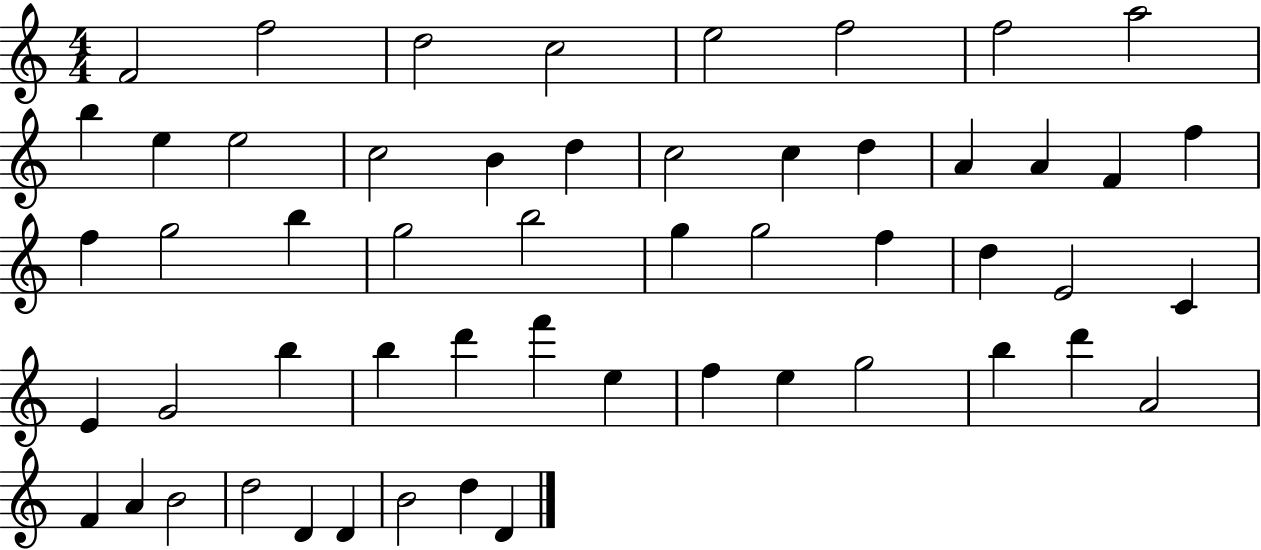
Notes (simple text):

F4/h F5/h D5/h C5/h E5/h F5/h F5/h A5/h B5/q E5/q E5/h C5/h B4/q D5/q C5/h C5/q D5/q A4/q A4/q F4/q F5/q F5/q G5/h B5/q G5/h B5/h G5/q G5/h F5/q D5/q E4/h C4/q E4/q G4/h B5/q B5/q D6/q F6/q E5/q F5/q E5/q G5/h B5/q D6/q A4/h F4/q A4/q B4/h D5/h D4/q D4/q B4/h D5/q D4/q